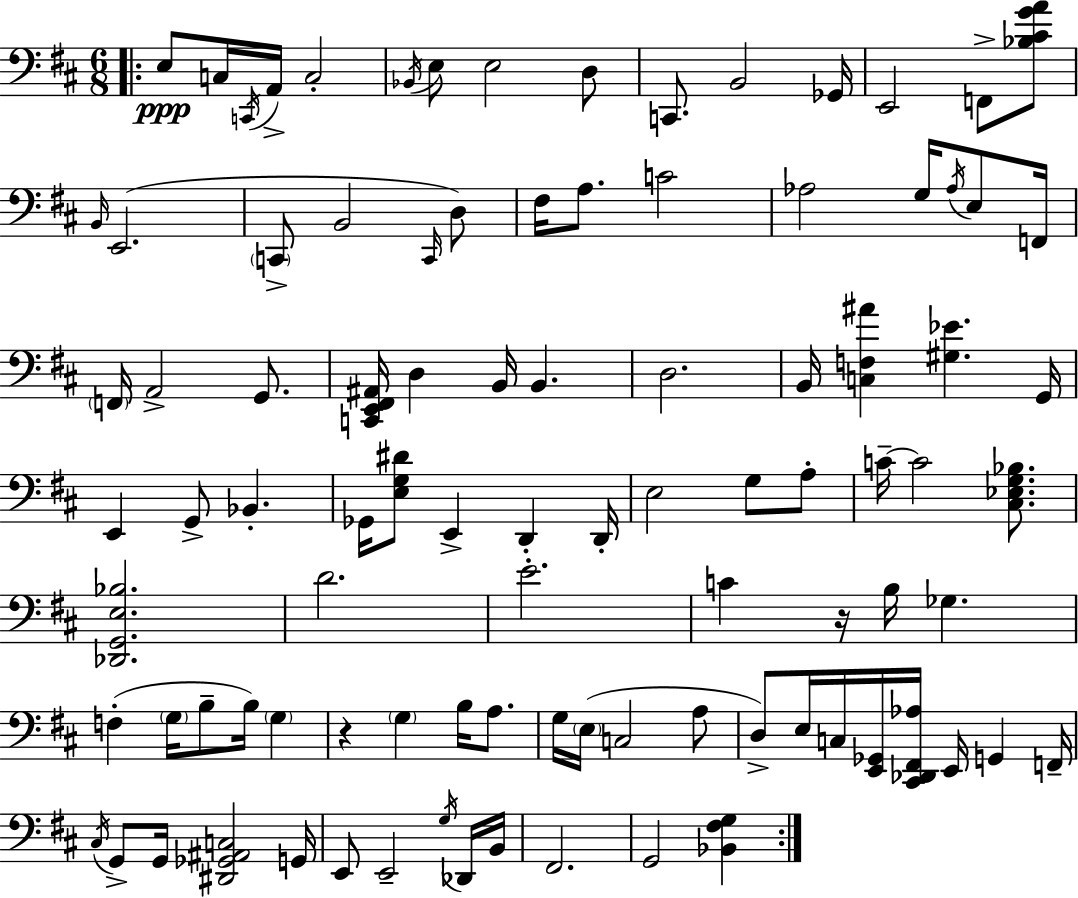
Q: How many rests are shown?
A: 2